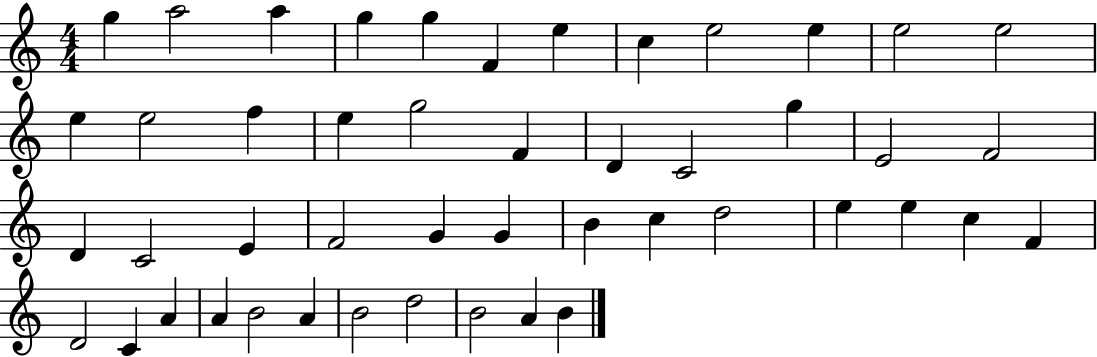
X:1
T:
M:4/4
L:1/8
K:C
g2 a4 a2 | g2 g2 F2 e2 | c2 e4 e2 | e4 e4 |
e2 e4 f2 | e2 g4 F2 | D2 C4 g2 | E4 F4 |
D2 C4 E2 | F4 G2 G2 | B2 c2 d4 | e2 e2 c2 F2 |
D4 C2 A2 | A2 B4 A2 | B4 d4 | B4 A2 B2 |]